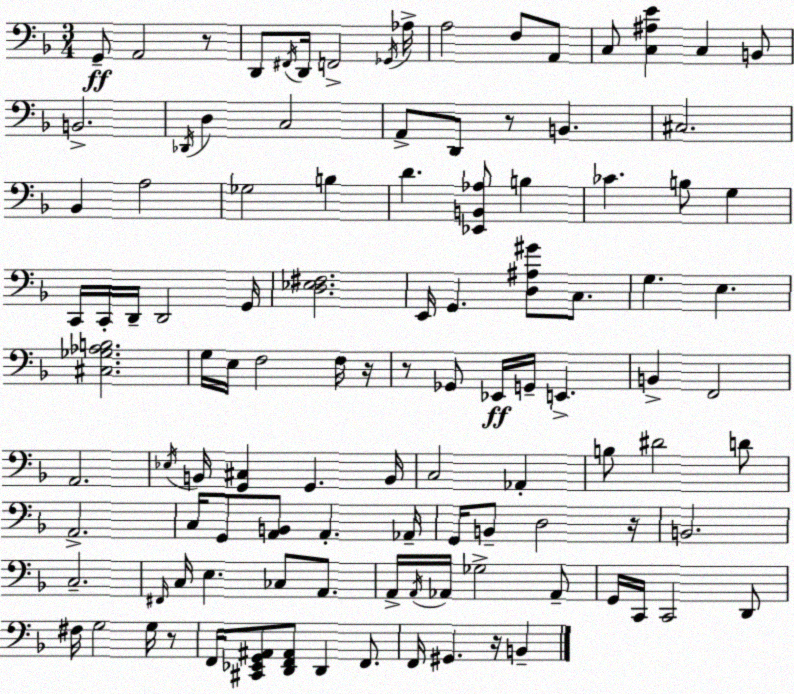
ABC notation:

X:1
T:
M:3/4
L:1/8
K:Dm clef=bass
!ff!!tenuto!G,, A,,4 z | D,, {/^F,,/2} D,,/2 !accent!=F,,4 {/_G,,/2} !accent!_A,/2 | A,4 F, A,, | C, [C,^A,E]2 C,2 =B,, |
!accent!=B,,6 | {/_D,,/2} =D,2 C,4 | !accent!A,, D,, z =B,,3 | ^C,6 |
B,,2 A,4 | _G,4 =B,2 | D3 [_E,,=B,,_A,] =B,2 | _C3 =B, G,2 |
C,,/2 .C,,/2 !tenuto!D,,/2 D,,4 G,,/2 | [D,_E,^F,]6 | E,,/2 G,,3 [D,^A,^G] C,3/2 | G,3 E,3 |
[^C,_G,_A,=B,]6 | G,/2 E,/2 F,4 F,/2 z/2 | z _G,, !ff!_E,,/2 !tenuto!=G,,/2 !accent!=E,,3 | !accent!=B,,2 F,,4 |
A,,6 | {/_E,/2} =B,,/2 [G,,^C,]2 G,,3 =B,,/2 | C,4 ._A,,2 | =B, ^D4 =D |
!accent!A,,6 | C,/2 G,, [A,,=B,,] .A,,3 !tenuto!_A,,/2 | G,,/2 !tenuto!=B,, D,4 z/2 | =B,,6 |
!tenuto!C,6 | {^F,,/2} C,/2 E,3 _C, A,,3/2 | !accent!A,,/2 {/A,,/2} _A,,/2 !accent!_G,4 !tenuto!_A,, | G,,/2 C,,/2 C,,4 D,, |
^F,/2 G,4 G,/2 z | F,,/2 [^C,,_E,,G,,^A,,] [D,,F,,^A,,] D,,2 F,,3/2 | F,,/2 ^G,,3 z/2 !tenuto!=B,,2 |]